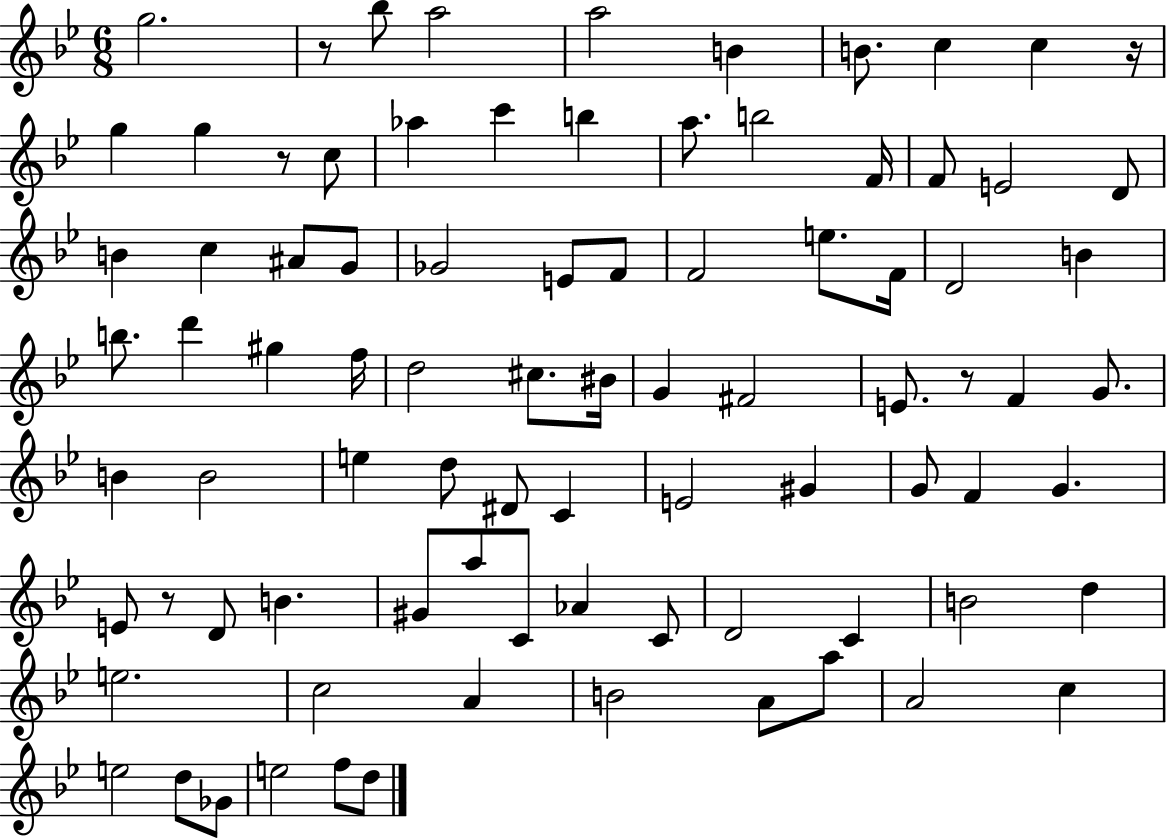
{
  \clef treble
  \numericTimeSignature
  \time 6/8
  \key bes \major
  g''2. | r8 bes''8 a''2 | a''2 b'4 | b'8. c''4 c''4 r16 | \break g''4 g''4 r8 c''8 | aes''4 c'''4 b''4 | a''8. b''2 f'16 | f'8 e'2 d'8 | \break b'4 c''4 ais'8 g'8 | ges'2 e'8 f'8 | f'2 e''8. f'16 | d'2 b'4 | \break b''8. d'''4 gis''4 f''16 | d''2 cis''8. bis'16 | g'4 fis'2 | e'8. r8 f'4 g'8. | \break b'4 b'2 | e''4 d''8 dis'8 c'4 | e'2 gis'4 | g'8 f'4 g'4. | \break e'8 r8 d'8 b'4. | gis'8 a''8 c'8 aes'4 c'8 | d'2 c'4 | b'2 d''4 | \break e''2. | c''2 a'4 | b'2 a'8 a''8 | a'2 c''4 | \break e''2 d''8 ges'8 | e''2 f''8 d''8 | \bar "|."
}